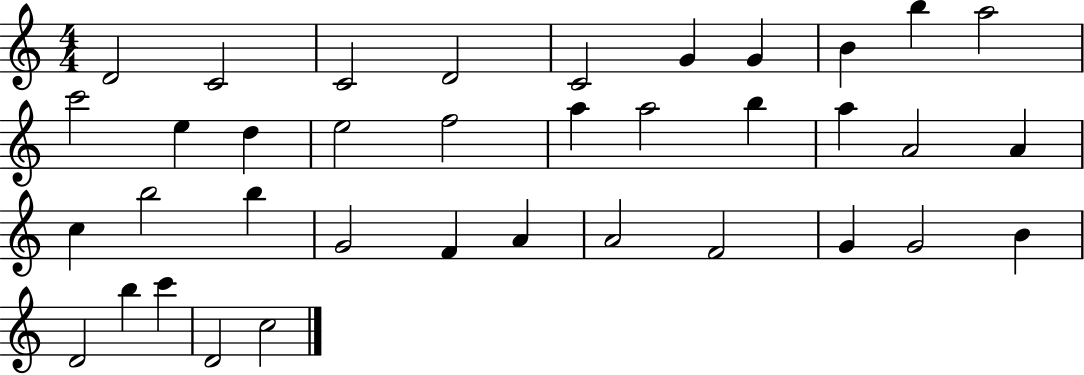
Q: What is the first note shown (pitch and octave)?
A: D4